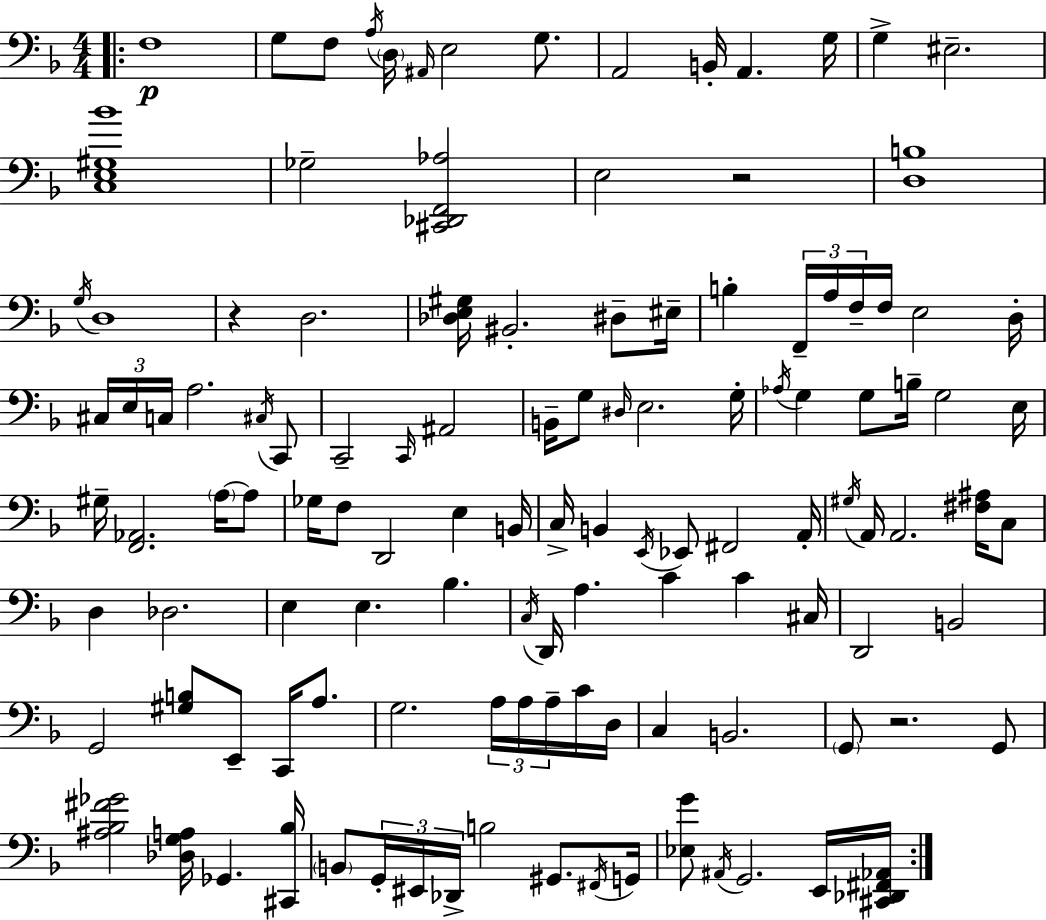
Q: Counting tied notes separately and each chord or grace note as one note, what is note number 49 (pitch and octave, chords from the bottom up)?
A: G3